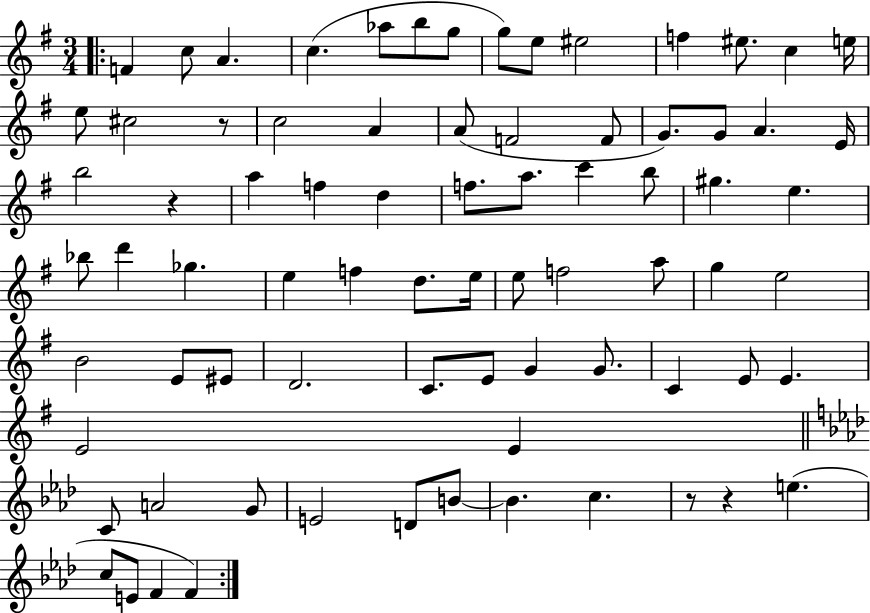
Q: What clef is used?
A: treble